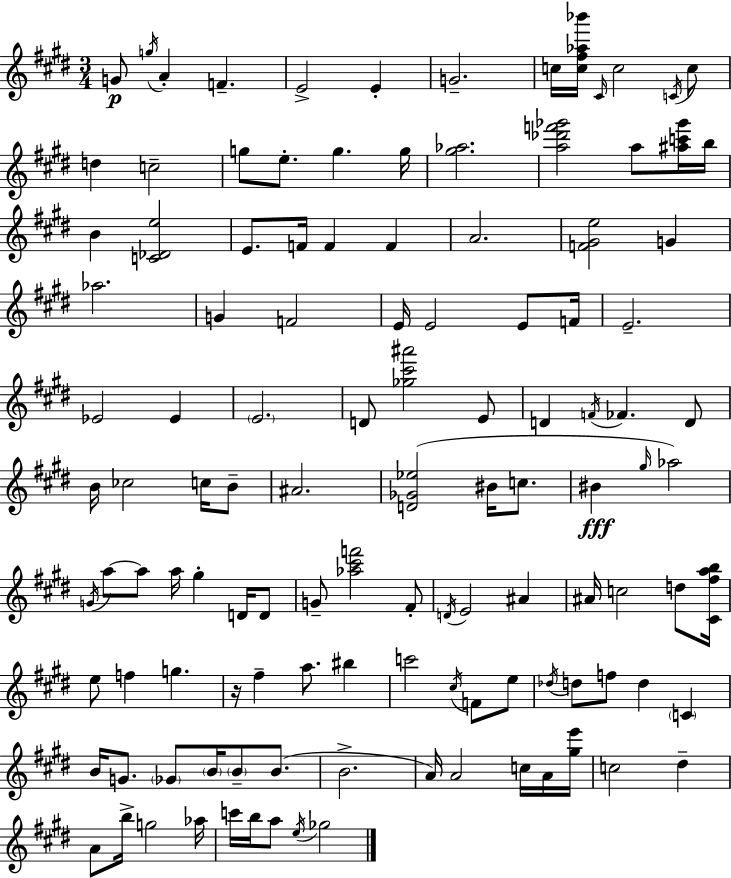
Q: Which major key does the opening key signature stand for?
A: E major